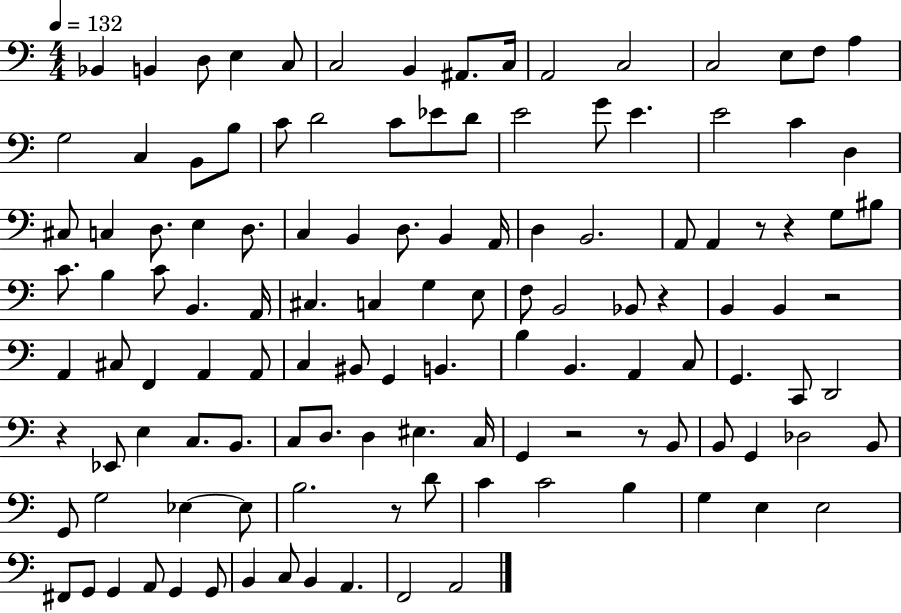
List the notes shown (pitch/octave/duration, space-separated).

Bb2/q B2/q D3/e E3/q C3/e C3/h B2/q A#2/e. C3/s A2/h C3/h C3/h E3/e F3/e A3/q G3/h C3/q B2/e B3/e C4/e D4/h C4/e Eb4/e D4/e E4/h G4/e E4/q. E4/h C4/q D3/q C#3/e C3/q D3/e. E3/q D3/e. C3/q B2/q D3/e. B2/q A2/s D3/q B2/h. A2/e A2/q R/e R/q G3/e B#3/e C4/e. B3/q C4/e B2/q. A2/s C#3/q. C3/q G3/q E3/e F3/e B2/h Bb2/e R/q B2/q B2/q R/h A2/q C#3/e F2/q A2/q A2/e C3/q B#2/e G2/q B2/q. B3/q B2/q. A2/q C3/e G2/q. C2/e D2/h R/q Eb2/e E3/q C3/e. B2/e. C3/e D3/e. D3/q E#3/q. C3/s G2/q R/h R/e B2/e B2/e G2/q Db3/h B2/e G2/e G3/h Eb3/q Eb3/e B3/h. R/e D4/e C4/q C4/h B3/q G3/q E3/q E3/h F#2/e G2/e G2/q A2/e G2/q G2/e B2/q C3/e B2/q A2/q. F2/h A2/h